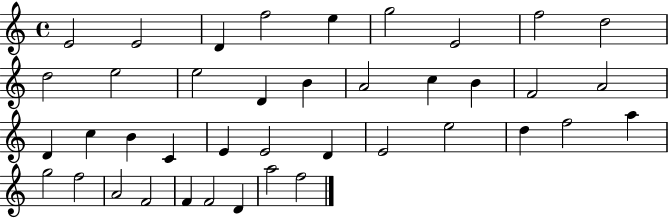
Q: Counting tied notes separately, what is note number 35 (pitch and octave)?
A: F4